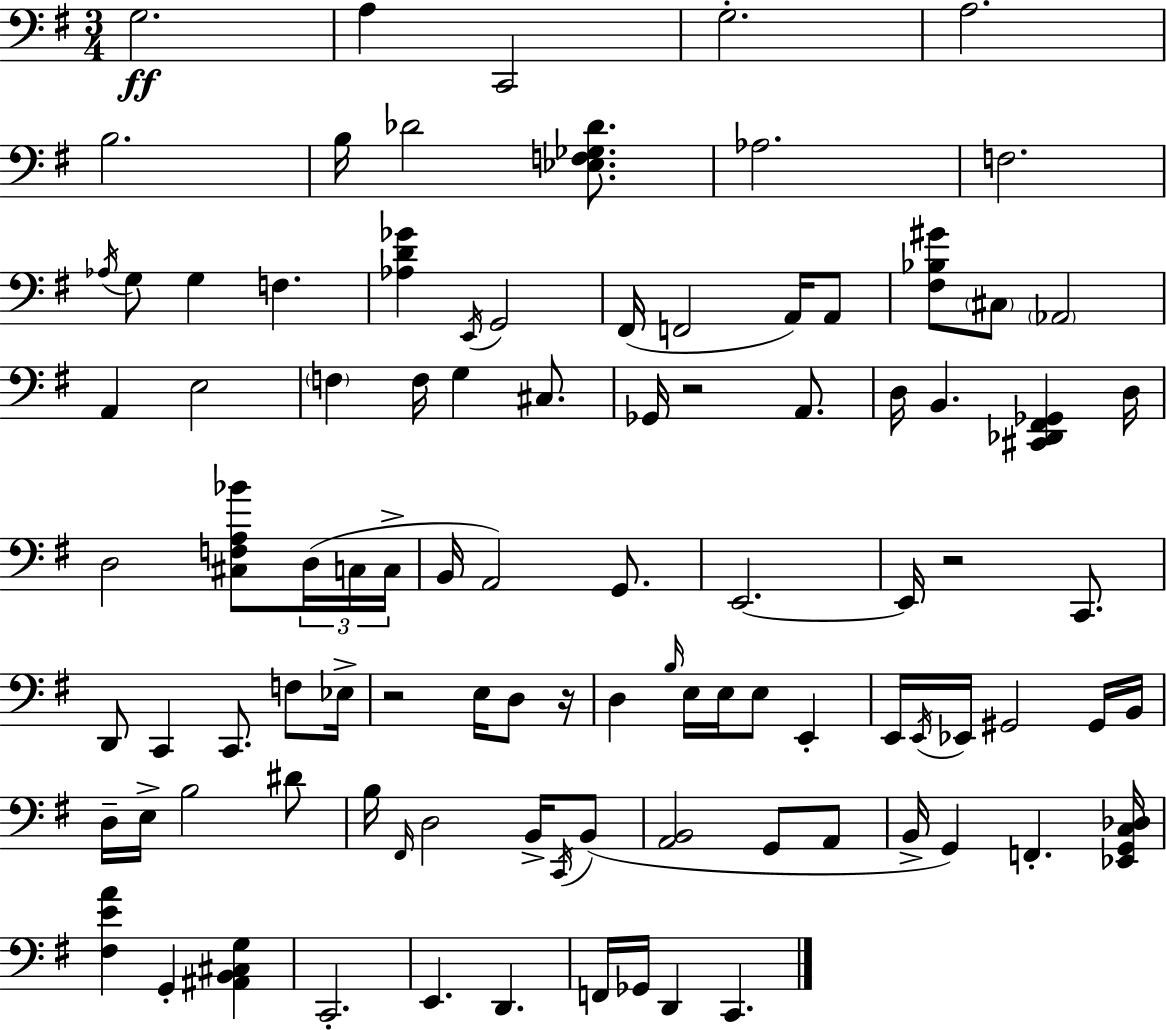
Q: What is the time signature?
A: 3/4